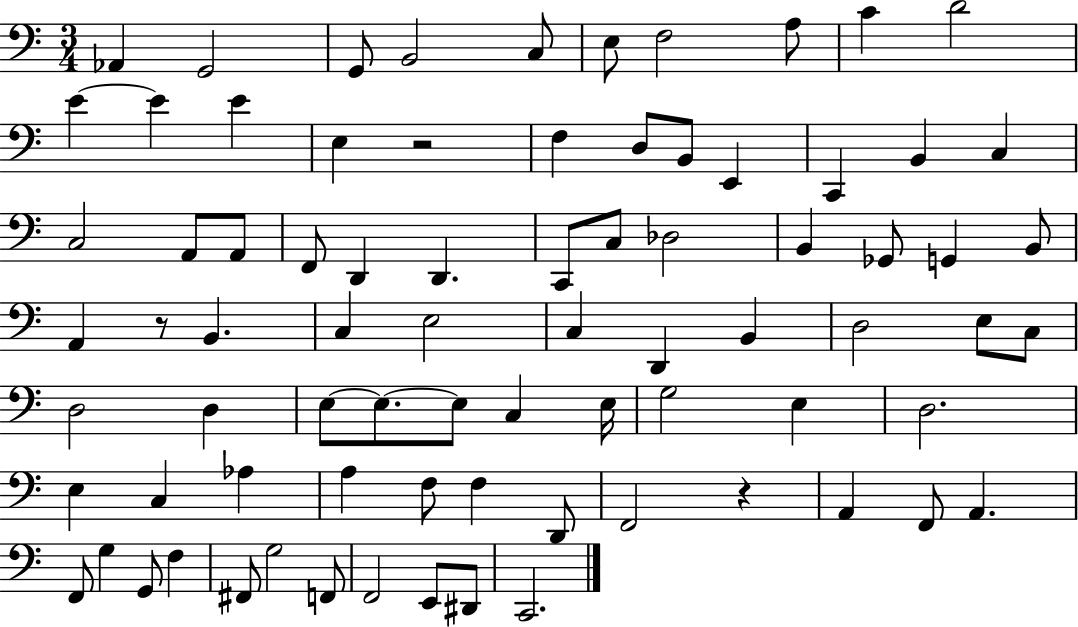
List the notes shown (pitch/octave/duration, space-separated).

Ab2/q G2/h G2/e B2/h C3/e E3/e F3/h A3/e C4/q D4/h E4/q E4/q E4/q E3/q R/h F3/q D3/e B2/e E2/q C2/q B2/q C3/q C3/h A2/e A2/e F2/e D2/q D2/q. C2/e C3/e Db3/h B2/q Gb2/e G2/q B2/e A2/q R/e B2/q. C3/q E3/h C3/q D2/q B2/q D3/h E3/e C3/e D3/h D3/q E3/e E3/e. E3/e C3/q E3/s G3/h E3/q D3/h. E3/q C3/q Ab3/q A3/q F3/e F3/q D2/e F2/h R/q A2/q F2/e A2/q. F2/e G3/q G2/e F3/q F#2/e G3/h F2/e F2/h E2/e D#2/e C2/h.